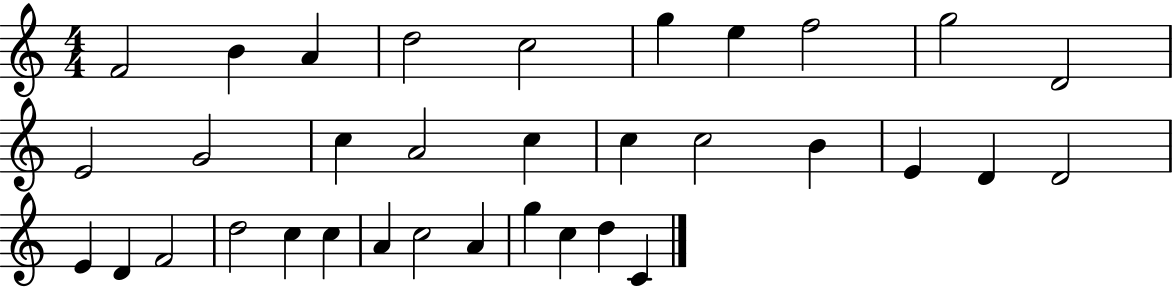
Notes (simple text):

F4/h B4/q A4/q D5/h C5/h G5/q E5/q F5/h G5/h D4/h E4/h G4/h C5/q A4/h C5/q C5/q C5/h B4/q E4/q D4/q D4/h E4/q D4/q F4/h D5/h C5/q C5/q A4/q C5/h A4/q G5/q C5/q D5/q C4/q